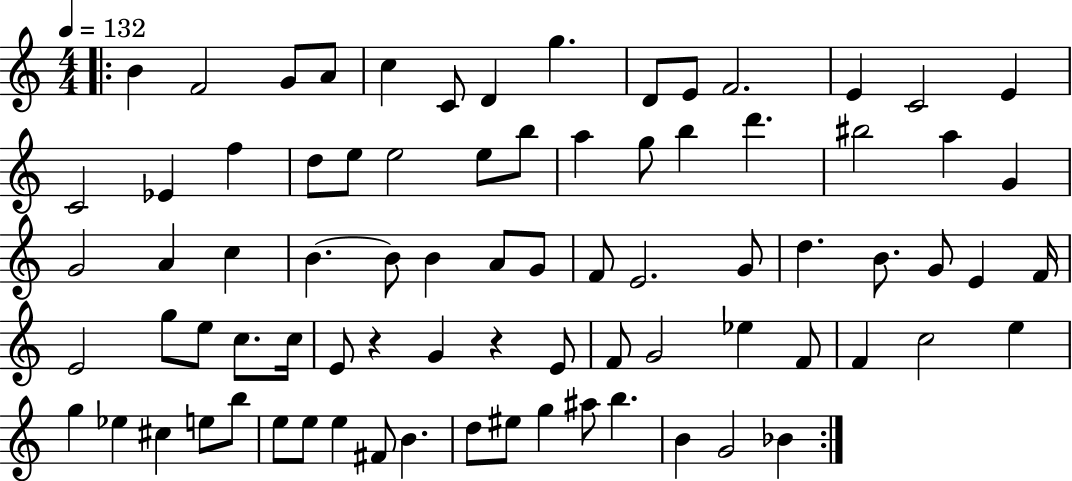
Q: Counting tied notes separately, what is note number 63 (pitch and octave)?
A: C#5